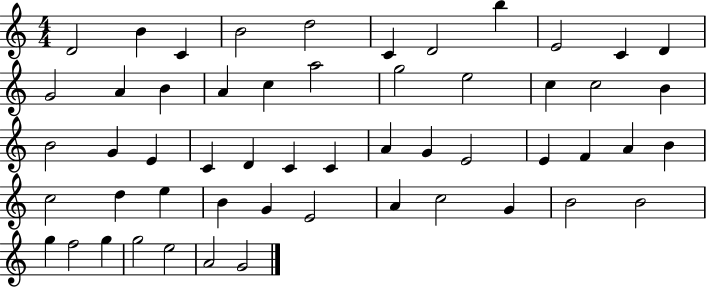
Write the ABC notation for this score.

X:1
T:
M:4/4
L:1/8
K:C
D4 B2 C2 | B4 d4 | C2 D4 b2 | E4 C2 D2 |
G4 A2 B2 | A2 c2 a4 | g4 e4 | c2 c4 B2 |
B4 G2 E2 | C2 D2 C2 C2 | A2 G2 E4 | E2 F2 A2 B2 |
c4 d2 e2 | B2 G2 E4 | A2 c4 G2 | B4 B4 |
g2 f4 g2 | g4 e4 | A4 G4 |]